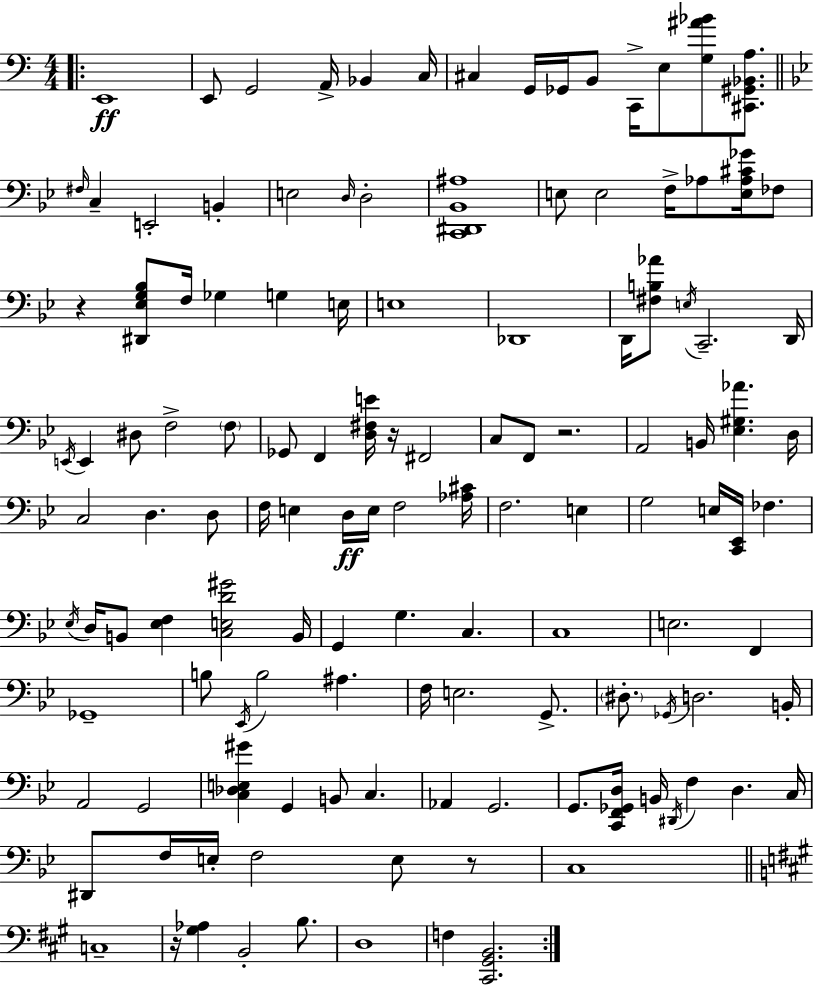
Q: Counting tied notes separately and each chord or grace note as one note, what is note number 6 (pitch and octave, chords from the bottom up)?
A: C3